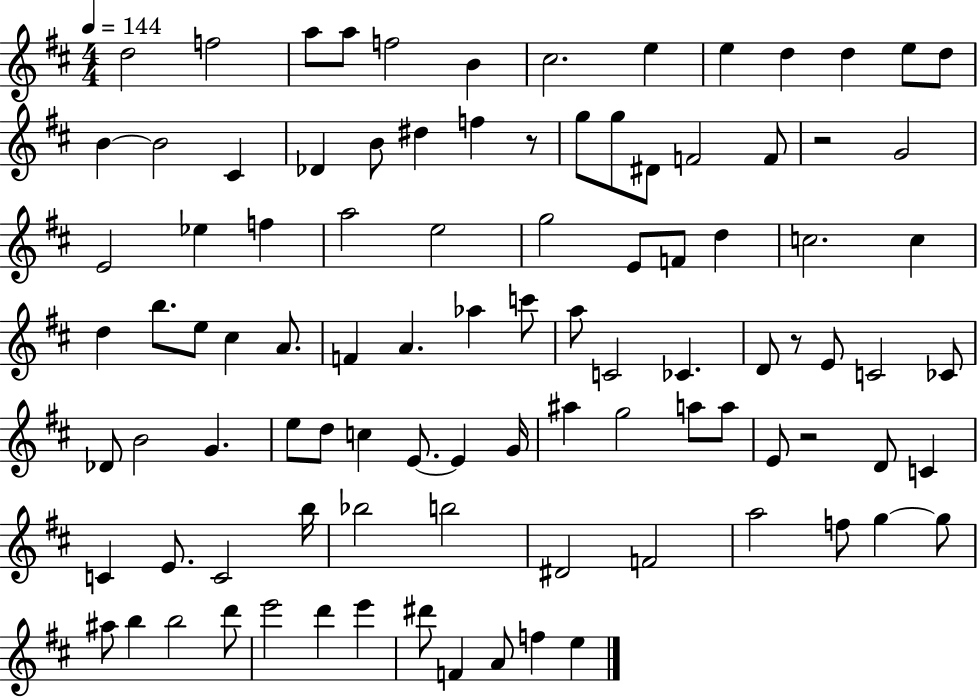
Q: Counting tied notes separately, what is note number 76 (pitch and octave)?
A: D#4